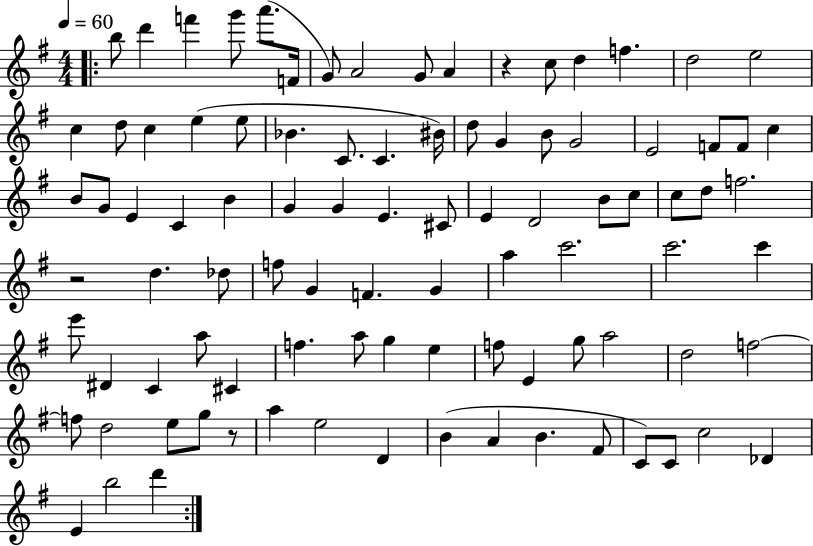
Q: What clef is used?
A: treble